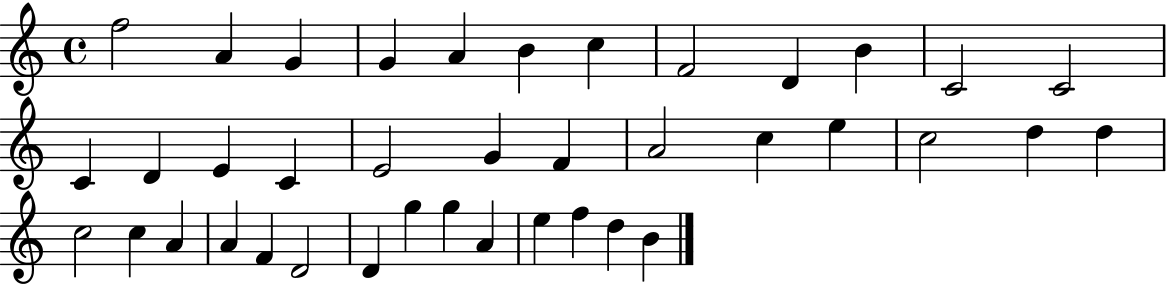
{
  \clef treble
  \time 4/4
  \defaultTimeSignature
  \key c \major
  f''2 a'4 g'4 | g'4 a'4 b'4 c''4 | f'2 d'4 b'4 | c'2 c'2 | \break c'4 d'4 e'4 c'4 | e'2 g'4 f'4 | a'2 c''4 e''4 | c''2 d''4 d''4 | \break c''2 c''4 a'4 | a'4 f'4 d'2 | d'4 g''4 g''4 a'4 | e''4 f''4 d''4 b'4 | \break \bar "|."
}